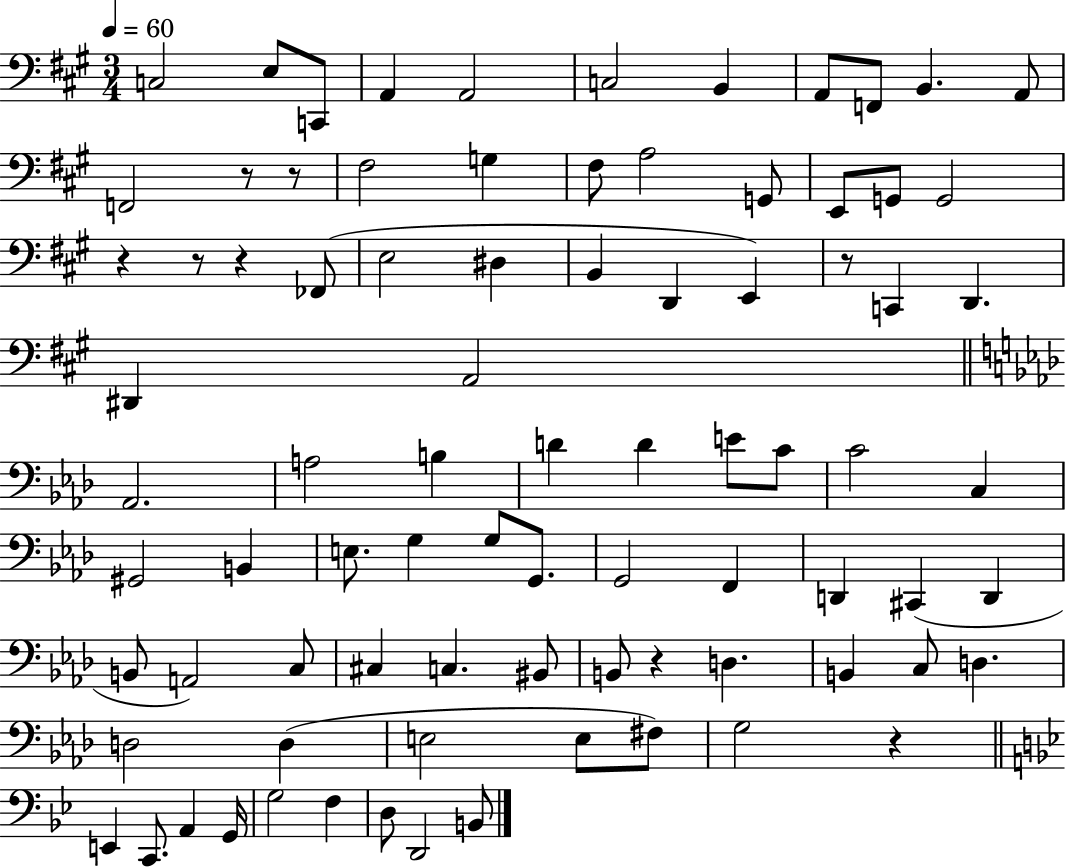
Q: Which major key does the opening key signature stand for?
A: A major